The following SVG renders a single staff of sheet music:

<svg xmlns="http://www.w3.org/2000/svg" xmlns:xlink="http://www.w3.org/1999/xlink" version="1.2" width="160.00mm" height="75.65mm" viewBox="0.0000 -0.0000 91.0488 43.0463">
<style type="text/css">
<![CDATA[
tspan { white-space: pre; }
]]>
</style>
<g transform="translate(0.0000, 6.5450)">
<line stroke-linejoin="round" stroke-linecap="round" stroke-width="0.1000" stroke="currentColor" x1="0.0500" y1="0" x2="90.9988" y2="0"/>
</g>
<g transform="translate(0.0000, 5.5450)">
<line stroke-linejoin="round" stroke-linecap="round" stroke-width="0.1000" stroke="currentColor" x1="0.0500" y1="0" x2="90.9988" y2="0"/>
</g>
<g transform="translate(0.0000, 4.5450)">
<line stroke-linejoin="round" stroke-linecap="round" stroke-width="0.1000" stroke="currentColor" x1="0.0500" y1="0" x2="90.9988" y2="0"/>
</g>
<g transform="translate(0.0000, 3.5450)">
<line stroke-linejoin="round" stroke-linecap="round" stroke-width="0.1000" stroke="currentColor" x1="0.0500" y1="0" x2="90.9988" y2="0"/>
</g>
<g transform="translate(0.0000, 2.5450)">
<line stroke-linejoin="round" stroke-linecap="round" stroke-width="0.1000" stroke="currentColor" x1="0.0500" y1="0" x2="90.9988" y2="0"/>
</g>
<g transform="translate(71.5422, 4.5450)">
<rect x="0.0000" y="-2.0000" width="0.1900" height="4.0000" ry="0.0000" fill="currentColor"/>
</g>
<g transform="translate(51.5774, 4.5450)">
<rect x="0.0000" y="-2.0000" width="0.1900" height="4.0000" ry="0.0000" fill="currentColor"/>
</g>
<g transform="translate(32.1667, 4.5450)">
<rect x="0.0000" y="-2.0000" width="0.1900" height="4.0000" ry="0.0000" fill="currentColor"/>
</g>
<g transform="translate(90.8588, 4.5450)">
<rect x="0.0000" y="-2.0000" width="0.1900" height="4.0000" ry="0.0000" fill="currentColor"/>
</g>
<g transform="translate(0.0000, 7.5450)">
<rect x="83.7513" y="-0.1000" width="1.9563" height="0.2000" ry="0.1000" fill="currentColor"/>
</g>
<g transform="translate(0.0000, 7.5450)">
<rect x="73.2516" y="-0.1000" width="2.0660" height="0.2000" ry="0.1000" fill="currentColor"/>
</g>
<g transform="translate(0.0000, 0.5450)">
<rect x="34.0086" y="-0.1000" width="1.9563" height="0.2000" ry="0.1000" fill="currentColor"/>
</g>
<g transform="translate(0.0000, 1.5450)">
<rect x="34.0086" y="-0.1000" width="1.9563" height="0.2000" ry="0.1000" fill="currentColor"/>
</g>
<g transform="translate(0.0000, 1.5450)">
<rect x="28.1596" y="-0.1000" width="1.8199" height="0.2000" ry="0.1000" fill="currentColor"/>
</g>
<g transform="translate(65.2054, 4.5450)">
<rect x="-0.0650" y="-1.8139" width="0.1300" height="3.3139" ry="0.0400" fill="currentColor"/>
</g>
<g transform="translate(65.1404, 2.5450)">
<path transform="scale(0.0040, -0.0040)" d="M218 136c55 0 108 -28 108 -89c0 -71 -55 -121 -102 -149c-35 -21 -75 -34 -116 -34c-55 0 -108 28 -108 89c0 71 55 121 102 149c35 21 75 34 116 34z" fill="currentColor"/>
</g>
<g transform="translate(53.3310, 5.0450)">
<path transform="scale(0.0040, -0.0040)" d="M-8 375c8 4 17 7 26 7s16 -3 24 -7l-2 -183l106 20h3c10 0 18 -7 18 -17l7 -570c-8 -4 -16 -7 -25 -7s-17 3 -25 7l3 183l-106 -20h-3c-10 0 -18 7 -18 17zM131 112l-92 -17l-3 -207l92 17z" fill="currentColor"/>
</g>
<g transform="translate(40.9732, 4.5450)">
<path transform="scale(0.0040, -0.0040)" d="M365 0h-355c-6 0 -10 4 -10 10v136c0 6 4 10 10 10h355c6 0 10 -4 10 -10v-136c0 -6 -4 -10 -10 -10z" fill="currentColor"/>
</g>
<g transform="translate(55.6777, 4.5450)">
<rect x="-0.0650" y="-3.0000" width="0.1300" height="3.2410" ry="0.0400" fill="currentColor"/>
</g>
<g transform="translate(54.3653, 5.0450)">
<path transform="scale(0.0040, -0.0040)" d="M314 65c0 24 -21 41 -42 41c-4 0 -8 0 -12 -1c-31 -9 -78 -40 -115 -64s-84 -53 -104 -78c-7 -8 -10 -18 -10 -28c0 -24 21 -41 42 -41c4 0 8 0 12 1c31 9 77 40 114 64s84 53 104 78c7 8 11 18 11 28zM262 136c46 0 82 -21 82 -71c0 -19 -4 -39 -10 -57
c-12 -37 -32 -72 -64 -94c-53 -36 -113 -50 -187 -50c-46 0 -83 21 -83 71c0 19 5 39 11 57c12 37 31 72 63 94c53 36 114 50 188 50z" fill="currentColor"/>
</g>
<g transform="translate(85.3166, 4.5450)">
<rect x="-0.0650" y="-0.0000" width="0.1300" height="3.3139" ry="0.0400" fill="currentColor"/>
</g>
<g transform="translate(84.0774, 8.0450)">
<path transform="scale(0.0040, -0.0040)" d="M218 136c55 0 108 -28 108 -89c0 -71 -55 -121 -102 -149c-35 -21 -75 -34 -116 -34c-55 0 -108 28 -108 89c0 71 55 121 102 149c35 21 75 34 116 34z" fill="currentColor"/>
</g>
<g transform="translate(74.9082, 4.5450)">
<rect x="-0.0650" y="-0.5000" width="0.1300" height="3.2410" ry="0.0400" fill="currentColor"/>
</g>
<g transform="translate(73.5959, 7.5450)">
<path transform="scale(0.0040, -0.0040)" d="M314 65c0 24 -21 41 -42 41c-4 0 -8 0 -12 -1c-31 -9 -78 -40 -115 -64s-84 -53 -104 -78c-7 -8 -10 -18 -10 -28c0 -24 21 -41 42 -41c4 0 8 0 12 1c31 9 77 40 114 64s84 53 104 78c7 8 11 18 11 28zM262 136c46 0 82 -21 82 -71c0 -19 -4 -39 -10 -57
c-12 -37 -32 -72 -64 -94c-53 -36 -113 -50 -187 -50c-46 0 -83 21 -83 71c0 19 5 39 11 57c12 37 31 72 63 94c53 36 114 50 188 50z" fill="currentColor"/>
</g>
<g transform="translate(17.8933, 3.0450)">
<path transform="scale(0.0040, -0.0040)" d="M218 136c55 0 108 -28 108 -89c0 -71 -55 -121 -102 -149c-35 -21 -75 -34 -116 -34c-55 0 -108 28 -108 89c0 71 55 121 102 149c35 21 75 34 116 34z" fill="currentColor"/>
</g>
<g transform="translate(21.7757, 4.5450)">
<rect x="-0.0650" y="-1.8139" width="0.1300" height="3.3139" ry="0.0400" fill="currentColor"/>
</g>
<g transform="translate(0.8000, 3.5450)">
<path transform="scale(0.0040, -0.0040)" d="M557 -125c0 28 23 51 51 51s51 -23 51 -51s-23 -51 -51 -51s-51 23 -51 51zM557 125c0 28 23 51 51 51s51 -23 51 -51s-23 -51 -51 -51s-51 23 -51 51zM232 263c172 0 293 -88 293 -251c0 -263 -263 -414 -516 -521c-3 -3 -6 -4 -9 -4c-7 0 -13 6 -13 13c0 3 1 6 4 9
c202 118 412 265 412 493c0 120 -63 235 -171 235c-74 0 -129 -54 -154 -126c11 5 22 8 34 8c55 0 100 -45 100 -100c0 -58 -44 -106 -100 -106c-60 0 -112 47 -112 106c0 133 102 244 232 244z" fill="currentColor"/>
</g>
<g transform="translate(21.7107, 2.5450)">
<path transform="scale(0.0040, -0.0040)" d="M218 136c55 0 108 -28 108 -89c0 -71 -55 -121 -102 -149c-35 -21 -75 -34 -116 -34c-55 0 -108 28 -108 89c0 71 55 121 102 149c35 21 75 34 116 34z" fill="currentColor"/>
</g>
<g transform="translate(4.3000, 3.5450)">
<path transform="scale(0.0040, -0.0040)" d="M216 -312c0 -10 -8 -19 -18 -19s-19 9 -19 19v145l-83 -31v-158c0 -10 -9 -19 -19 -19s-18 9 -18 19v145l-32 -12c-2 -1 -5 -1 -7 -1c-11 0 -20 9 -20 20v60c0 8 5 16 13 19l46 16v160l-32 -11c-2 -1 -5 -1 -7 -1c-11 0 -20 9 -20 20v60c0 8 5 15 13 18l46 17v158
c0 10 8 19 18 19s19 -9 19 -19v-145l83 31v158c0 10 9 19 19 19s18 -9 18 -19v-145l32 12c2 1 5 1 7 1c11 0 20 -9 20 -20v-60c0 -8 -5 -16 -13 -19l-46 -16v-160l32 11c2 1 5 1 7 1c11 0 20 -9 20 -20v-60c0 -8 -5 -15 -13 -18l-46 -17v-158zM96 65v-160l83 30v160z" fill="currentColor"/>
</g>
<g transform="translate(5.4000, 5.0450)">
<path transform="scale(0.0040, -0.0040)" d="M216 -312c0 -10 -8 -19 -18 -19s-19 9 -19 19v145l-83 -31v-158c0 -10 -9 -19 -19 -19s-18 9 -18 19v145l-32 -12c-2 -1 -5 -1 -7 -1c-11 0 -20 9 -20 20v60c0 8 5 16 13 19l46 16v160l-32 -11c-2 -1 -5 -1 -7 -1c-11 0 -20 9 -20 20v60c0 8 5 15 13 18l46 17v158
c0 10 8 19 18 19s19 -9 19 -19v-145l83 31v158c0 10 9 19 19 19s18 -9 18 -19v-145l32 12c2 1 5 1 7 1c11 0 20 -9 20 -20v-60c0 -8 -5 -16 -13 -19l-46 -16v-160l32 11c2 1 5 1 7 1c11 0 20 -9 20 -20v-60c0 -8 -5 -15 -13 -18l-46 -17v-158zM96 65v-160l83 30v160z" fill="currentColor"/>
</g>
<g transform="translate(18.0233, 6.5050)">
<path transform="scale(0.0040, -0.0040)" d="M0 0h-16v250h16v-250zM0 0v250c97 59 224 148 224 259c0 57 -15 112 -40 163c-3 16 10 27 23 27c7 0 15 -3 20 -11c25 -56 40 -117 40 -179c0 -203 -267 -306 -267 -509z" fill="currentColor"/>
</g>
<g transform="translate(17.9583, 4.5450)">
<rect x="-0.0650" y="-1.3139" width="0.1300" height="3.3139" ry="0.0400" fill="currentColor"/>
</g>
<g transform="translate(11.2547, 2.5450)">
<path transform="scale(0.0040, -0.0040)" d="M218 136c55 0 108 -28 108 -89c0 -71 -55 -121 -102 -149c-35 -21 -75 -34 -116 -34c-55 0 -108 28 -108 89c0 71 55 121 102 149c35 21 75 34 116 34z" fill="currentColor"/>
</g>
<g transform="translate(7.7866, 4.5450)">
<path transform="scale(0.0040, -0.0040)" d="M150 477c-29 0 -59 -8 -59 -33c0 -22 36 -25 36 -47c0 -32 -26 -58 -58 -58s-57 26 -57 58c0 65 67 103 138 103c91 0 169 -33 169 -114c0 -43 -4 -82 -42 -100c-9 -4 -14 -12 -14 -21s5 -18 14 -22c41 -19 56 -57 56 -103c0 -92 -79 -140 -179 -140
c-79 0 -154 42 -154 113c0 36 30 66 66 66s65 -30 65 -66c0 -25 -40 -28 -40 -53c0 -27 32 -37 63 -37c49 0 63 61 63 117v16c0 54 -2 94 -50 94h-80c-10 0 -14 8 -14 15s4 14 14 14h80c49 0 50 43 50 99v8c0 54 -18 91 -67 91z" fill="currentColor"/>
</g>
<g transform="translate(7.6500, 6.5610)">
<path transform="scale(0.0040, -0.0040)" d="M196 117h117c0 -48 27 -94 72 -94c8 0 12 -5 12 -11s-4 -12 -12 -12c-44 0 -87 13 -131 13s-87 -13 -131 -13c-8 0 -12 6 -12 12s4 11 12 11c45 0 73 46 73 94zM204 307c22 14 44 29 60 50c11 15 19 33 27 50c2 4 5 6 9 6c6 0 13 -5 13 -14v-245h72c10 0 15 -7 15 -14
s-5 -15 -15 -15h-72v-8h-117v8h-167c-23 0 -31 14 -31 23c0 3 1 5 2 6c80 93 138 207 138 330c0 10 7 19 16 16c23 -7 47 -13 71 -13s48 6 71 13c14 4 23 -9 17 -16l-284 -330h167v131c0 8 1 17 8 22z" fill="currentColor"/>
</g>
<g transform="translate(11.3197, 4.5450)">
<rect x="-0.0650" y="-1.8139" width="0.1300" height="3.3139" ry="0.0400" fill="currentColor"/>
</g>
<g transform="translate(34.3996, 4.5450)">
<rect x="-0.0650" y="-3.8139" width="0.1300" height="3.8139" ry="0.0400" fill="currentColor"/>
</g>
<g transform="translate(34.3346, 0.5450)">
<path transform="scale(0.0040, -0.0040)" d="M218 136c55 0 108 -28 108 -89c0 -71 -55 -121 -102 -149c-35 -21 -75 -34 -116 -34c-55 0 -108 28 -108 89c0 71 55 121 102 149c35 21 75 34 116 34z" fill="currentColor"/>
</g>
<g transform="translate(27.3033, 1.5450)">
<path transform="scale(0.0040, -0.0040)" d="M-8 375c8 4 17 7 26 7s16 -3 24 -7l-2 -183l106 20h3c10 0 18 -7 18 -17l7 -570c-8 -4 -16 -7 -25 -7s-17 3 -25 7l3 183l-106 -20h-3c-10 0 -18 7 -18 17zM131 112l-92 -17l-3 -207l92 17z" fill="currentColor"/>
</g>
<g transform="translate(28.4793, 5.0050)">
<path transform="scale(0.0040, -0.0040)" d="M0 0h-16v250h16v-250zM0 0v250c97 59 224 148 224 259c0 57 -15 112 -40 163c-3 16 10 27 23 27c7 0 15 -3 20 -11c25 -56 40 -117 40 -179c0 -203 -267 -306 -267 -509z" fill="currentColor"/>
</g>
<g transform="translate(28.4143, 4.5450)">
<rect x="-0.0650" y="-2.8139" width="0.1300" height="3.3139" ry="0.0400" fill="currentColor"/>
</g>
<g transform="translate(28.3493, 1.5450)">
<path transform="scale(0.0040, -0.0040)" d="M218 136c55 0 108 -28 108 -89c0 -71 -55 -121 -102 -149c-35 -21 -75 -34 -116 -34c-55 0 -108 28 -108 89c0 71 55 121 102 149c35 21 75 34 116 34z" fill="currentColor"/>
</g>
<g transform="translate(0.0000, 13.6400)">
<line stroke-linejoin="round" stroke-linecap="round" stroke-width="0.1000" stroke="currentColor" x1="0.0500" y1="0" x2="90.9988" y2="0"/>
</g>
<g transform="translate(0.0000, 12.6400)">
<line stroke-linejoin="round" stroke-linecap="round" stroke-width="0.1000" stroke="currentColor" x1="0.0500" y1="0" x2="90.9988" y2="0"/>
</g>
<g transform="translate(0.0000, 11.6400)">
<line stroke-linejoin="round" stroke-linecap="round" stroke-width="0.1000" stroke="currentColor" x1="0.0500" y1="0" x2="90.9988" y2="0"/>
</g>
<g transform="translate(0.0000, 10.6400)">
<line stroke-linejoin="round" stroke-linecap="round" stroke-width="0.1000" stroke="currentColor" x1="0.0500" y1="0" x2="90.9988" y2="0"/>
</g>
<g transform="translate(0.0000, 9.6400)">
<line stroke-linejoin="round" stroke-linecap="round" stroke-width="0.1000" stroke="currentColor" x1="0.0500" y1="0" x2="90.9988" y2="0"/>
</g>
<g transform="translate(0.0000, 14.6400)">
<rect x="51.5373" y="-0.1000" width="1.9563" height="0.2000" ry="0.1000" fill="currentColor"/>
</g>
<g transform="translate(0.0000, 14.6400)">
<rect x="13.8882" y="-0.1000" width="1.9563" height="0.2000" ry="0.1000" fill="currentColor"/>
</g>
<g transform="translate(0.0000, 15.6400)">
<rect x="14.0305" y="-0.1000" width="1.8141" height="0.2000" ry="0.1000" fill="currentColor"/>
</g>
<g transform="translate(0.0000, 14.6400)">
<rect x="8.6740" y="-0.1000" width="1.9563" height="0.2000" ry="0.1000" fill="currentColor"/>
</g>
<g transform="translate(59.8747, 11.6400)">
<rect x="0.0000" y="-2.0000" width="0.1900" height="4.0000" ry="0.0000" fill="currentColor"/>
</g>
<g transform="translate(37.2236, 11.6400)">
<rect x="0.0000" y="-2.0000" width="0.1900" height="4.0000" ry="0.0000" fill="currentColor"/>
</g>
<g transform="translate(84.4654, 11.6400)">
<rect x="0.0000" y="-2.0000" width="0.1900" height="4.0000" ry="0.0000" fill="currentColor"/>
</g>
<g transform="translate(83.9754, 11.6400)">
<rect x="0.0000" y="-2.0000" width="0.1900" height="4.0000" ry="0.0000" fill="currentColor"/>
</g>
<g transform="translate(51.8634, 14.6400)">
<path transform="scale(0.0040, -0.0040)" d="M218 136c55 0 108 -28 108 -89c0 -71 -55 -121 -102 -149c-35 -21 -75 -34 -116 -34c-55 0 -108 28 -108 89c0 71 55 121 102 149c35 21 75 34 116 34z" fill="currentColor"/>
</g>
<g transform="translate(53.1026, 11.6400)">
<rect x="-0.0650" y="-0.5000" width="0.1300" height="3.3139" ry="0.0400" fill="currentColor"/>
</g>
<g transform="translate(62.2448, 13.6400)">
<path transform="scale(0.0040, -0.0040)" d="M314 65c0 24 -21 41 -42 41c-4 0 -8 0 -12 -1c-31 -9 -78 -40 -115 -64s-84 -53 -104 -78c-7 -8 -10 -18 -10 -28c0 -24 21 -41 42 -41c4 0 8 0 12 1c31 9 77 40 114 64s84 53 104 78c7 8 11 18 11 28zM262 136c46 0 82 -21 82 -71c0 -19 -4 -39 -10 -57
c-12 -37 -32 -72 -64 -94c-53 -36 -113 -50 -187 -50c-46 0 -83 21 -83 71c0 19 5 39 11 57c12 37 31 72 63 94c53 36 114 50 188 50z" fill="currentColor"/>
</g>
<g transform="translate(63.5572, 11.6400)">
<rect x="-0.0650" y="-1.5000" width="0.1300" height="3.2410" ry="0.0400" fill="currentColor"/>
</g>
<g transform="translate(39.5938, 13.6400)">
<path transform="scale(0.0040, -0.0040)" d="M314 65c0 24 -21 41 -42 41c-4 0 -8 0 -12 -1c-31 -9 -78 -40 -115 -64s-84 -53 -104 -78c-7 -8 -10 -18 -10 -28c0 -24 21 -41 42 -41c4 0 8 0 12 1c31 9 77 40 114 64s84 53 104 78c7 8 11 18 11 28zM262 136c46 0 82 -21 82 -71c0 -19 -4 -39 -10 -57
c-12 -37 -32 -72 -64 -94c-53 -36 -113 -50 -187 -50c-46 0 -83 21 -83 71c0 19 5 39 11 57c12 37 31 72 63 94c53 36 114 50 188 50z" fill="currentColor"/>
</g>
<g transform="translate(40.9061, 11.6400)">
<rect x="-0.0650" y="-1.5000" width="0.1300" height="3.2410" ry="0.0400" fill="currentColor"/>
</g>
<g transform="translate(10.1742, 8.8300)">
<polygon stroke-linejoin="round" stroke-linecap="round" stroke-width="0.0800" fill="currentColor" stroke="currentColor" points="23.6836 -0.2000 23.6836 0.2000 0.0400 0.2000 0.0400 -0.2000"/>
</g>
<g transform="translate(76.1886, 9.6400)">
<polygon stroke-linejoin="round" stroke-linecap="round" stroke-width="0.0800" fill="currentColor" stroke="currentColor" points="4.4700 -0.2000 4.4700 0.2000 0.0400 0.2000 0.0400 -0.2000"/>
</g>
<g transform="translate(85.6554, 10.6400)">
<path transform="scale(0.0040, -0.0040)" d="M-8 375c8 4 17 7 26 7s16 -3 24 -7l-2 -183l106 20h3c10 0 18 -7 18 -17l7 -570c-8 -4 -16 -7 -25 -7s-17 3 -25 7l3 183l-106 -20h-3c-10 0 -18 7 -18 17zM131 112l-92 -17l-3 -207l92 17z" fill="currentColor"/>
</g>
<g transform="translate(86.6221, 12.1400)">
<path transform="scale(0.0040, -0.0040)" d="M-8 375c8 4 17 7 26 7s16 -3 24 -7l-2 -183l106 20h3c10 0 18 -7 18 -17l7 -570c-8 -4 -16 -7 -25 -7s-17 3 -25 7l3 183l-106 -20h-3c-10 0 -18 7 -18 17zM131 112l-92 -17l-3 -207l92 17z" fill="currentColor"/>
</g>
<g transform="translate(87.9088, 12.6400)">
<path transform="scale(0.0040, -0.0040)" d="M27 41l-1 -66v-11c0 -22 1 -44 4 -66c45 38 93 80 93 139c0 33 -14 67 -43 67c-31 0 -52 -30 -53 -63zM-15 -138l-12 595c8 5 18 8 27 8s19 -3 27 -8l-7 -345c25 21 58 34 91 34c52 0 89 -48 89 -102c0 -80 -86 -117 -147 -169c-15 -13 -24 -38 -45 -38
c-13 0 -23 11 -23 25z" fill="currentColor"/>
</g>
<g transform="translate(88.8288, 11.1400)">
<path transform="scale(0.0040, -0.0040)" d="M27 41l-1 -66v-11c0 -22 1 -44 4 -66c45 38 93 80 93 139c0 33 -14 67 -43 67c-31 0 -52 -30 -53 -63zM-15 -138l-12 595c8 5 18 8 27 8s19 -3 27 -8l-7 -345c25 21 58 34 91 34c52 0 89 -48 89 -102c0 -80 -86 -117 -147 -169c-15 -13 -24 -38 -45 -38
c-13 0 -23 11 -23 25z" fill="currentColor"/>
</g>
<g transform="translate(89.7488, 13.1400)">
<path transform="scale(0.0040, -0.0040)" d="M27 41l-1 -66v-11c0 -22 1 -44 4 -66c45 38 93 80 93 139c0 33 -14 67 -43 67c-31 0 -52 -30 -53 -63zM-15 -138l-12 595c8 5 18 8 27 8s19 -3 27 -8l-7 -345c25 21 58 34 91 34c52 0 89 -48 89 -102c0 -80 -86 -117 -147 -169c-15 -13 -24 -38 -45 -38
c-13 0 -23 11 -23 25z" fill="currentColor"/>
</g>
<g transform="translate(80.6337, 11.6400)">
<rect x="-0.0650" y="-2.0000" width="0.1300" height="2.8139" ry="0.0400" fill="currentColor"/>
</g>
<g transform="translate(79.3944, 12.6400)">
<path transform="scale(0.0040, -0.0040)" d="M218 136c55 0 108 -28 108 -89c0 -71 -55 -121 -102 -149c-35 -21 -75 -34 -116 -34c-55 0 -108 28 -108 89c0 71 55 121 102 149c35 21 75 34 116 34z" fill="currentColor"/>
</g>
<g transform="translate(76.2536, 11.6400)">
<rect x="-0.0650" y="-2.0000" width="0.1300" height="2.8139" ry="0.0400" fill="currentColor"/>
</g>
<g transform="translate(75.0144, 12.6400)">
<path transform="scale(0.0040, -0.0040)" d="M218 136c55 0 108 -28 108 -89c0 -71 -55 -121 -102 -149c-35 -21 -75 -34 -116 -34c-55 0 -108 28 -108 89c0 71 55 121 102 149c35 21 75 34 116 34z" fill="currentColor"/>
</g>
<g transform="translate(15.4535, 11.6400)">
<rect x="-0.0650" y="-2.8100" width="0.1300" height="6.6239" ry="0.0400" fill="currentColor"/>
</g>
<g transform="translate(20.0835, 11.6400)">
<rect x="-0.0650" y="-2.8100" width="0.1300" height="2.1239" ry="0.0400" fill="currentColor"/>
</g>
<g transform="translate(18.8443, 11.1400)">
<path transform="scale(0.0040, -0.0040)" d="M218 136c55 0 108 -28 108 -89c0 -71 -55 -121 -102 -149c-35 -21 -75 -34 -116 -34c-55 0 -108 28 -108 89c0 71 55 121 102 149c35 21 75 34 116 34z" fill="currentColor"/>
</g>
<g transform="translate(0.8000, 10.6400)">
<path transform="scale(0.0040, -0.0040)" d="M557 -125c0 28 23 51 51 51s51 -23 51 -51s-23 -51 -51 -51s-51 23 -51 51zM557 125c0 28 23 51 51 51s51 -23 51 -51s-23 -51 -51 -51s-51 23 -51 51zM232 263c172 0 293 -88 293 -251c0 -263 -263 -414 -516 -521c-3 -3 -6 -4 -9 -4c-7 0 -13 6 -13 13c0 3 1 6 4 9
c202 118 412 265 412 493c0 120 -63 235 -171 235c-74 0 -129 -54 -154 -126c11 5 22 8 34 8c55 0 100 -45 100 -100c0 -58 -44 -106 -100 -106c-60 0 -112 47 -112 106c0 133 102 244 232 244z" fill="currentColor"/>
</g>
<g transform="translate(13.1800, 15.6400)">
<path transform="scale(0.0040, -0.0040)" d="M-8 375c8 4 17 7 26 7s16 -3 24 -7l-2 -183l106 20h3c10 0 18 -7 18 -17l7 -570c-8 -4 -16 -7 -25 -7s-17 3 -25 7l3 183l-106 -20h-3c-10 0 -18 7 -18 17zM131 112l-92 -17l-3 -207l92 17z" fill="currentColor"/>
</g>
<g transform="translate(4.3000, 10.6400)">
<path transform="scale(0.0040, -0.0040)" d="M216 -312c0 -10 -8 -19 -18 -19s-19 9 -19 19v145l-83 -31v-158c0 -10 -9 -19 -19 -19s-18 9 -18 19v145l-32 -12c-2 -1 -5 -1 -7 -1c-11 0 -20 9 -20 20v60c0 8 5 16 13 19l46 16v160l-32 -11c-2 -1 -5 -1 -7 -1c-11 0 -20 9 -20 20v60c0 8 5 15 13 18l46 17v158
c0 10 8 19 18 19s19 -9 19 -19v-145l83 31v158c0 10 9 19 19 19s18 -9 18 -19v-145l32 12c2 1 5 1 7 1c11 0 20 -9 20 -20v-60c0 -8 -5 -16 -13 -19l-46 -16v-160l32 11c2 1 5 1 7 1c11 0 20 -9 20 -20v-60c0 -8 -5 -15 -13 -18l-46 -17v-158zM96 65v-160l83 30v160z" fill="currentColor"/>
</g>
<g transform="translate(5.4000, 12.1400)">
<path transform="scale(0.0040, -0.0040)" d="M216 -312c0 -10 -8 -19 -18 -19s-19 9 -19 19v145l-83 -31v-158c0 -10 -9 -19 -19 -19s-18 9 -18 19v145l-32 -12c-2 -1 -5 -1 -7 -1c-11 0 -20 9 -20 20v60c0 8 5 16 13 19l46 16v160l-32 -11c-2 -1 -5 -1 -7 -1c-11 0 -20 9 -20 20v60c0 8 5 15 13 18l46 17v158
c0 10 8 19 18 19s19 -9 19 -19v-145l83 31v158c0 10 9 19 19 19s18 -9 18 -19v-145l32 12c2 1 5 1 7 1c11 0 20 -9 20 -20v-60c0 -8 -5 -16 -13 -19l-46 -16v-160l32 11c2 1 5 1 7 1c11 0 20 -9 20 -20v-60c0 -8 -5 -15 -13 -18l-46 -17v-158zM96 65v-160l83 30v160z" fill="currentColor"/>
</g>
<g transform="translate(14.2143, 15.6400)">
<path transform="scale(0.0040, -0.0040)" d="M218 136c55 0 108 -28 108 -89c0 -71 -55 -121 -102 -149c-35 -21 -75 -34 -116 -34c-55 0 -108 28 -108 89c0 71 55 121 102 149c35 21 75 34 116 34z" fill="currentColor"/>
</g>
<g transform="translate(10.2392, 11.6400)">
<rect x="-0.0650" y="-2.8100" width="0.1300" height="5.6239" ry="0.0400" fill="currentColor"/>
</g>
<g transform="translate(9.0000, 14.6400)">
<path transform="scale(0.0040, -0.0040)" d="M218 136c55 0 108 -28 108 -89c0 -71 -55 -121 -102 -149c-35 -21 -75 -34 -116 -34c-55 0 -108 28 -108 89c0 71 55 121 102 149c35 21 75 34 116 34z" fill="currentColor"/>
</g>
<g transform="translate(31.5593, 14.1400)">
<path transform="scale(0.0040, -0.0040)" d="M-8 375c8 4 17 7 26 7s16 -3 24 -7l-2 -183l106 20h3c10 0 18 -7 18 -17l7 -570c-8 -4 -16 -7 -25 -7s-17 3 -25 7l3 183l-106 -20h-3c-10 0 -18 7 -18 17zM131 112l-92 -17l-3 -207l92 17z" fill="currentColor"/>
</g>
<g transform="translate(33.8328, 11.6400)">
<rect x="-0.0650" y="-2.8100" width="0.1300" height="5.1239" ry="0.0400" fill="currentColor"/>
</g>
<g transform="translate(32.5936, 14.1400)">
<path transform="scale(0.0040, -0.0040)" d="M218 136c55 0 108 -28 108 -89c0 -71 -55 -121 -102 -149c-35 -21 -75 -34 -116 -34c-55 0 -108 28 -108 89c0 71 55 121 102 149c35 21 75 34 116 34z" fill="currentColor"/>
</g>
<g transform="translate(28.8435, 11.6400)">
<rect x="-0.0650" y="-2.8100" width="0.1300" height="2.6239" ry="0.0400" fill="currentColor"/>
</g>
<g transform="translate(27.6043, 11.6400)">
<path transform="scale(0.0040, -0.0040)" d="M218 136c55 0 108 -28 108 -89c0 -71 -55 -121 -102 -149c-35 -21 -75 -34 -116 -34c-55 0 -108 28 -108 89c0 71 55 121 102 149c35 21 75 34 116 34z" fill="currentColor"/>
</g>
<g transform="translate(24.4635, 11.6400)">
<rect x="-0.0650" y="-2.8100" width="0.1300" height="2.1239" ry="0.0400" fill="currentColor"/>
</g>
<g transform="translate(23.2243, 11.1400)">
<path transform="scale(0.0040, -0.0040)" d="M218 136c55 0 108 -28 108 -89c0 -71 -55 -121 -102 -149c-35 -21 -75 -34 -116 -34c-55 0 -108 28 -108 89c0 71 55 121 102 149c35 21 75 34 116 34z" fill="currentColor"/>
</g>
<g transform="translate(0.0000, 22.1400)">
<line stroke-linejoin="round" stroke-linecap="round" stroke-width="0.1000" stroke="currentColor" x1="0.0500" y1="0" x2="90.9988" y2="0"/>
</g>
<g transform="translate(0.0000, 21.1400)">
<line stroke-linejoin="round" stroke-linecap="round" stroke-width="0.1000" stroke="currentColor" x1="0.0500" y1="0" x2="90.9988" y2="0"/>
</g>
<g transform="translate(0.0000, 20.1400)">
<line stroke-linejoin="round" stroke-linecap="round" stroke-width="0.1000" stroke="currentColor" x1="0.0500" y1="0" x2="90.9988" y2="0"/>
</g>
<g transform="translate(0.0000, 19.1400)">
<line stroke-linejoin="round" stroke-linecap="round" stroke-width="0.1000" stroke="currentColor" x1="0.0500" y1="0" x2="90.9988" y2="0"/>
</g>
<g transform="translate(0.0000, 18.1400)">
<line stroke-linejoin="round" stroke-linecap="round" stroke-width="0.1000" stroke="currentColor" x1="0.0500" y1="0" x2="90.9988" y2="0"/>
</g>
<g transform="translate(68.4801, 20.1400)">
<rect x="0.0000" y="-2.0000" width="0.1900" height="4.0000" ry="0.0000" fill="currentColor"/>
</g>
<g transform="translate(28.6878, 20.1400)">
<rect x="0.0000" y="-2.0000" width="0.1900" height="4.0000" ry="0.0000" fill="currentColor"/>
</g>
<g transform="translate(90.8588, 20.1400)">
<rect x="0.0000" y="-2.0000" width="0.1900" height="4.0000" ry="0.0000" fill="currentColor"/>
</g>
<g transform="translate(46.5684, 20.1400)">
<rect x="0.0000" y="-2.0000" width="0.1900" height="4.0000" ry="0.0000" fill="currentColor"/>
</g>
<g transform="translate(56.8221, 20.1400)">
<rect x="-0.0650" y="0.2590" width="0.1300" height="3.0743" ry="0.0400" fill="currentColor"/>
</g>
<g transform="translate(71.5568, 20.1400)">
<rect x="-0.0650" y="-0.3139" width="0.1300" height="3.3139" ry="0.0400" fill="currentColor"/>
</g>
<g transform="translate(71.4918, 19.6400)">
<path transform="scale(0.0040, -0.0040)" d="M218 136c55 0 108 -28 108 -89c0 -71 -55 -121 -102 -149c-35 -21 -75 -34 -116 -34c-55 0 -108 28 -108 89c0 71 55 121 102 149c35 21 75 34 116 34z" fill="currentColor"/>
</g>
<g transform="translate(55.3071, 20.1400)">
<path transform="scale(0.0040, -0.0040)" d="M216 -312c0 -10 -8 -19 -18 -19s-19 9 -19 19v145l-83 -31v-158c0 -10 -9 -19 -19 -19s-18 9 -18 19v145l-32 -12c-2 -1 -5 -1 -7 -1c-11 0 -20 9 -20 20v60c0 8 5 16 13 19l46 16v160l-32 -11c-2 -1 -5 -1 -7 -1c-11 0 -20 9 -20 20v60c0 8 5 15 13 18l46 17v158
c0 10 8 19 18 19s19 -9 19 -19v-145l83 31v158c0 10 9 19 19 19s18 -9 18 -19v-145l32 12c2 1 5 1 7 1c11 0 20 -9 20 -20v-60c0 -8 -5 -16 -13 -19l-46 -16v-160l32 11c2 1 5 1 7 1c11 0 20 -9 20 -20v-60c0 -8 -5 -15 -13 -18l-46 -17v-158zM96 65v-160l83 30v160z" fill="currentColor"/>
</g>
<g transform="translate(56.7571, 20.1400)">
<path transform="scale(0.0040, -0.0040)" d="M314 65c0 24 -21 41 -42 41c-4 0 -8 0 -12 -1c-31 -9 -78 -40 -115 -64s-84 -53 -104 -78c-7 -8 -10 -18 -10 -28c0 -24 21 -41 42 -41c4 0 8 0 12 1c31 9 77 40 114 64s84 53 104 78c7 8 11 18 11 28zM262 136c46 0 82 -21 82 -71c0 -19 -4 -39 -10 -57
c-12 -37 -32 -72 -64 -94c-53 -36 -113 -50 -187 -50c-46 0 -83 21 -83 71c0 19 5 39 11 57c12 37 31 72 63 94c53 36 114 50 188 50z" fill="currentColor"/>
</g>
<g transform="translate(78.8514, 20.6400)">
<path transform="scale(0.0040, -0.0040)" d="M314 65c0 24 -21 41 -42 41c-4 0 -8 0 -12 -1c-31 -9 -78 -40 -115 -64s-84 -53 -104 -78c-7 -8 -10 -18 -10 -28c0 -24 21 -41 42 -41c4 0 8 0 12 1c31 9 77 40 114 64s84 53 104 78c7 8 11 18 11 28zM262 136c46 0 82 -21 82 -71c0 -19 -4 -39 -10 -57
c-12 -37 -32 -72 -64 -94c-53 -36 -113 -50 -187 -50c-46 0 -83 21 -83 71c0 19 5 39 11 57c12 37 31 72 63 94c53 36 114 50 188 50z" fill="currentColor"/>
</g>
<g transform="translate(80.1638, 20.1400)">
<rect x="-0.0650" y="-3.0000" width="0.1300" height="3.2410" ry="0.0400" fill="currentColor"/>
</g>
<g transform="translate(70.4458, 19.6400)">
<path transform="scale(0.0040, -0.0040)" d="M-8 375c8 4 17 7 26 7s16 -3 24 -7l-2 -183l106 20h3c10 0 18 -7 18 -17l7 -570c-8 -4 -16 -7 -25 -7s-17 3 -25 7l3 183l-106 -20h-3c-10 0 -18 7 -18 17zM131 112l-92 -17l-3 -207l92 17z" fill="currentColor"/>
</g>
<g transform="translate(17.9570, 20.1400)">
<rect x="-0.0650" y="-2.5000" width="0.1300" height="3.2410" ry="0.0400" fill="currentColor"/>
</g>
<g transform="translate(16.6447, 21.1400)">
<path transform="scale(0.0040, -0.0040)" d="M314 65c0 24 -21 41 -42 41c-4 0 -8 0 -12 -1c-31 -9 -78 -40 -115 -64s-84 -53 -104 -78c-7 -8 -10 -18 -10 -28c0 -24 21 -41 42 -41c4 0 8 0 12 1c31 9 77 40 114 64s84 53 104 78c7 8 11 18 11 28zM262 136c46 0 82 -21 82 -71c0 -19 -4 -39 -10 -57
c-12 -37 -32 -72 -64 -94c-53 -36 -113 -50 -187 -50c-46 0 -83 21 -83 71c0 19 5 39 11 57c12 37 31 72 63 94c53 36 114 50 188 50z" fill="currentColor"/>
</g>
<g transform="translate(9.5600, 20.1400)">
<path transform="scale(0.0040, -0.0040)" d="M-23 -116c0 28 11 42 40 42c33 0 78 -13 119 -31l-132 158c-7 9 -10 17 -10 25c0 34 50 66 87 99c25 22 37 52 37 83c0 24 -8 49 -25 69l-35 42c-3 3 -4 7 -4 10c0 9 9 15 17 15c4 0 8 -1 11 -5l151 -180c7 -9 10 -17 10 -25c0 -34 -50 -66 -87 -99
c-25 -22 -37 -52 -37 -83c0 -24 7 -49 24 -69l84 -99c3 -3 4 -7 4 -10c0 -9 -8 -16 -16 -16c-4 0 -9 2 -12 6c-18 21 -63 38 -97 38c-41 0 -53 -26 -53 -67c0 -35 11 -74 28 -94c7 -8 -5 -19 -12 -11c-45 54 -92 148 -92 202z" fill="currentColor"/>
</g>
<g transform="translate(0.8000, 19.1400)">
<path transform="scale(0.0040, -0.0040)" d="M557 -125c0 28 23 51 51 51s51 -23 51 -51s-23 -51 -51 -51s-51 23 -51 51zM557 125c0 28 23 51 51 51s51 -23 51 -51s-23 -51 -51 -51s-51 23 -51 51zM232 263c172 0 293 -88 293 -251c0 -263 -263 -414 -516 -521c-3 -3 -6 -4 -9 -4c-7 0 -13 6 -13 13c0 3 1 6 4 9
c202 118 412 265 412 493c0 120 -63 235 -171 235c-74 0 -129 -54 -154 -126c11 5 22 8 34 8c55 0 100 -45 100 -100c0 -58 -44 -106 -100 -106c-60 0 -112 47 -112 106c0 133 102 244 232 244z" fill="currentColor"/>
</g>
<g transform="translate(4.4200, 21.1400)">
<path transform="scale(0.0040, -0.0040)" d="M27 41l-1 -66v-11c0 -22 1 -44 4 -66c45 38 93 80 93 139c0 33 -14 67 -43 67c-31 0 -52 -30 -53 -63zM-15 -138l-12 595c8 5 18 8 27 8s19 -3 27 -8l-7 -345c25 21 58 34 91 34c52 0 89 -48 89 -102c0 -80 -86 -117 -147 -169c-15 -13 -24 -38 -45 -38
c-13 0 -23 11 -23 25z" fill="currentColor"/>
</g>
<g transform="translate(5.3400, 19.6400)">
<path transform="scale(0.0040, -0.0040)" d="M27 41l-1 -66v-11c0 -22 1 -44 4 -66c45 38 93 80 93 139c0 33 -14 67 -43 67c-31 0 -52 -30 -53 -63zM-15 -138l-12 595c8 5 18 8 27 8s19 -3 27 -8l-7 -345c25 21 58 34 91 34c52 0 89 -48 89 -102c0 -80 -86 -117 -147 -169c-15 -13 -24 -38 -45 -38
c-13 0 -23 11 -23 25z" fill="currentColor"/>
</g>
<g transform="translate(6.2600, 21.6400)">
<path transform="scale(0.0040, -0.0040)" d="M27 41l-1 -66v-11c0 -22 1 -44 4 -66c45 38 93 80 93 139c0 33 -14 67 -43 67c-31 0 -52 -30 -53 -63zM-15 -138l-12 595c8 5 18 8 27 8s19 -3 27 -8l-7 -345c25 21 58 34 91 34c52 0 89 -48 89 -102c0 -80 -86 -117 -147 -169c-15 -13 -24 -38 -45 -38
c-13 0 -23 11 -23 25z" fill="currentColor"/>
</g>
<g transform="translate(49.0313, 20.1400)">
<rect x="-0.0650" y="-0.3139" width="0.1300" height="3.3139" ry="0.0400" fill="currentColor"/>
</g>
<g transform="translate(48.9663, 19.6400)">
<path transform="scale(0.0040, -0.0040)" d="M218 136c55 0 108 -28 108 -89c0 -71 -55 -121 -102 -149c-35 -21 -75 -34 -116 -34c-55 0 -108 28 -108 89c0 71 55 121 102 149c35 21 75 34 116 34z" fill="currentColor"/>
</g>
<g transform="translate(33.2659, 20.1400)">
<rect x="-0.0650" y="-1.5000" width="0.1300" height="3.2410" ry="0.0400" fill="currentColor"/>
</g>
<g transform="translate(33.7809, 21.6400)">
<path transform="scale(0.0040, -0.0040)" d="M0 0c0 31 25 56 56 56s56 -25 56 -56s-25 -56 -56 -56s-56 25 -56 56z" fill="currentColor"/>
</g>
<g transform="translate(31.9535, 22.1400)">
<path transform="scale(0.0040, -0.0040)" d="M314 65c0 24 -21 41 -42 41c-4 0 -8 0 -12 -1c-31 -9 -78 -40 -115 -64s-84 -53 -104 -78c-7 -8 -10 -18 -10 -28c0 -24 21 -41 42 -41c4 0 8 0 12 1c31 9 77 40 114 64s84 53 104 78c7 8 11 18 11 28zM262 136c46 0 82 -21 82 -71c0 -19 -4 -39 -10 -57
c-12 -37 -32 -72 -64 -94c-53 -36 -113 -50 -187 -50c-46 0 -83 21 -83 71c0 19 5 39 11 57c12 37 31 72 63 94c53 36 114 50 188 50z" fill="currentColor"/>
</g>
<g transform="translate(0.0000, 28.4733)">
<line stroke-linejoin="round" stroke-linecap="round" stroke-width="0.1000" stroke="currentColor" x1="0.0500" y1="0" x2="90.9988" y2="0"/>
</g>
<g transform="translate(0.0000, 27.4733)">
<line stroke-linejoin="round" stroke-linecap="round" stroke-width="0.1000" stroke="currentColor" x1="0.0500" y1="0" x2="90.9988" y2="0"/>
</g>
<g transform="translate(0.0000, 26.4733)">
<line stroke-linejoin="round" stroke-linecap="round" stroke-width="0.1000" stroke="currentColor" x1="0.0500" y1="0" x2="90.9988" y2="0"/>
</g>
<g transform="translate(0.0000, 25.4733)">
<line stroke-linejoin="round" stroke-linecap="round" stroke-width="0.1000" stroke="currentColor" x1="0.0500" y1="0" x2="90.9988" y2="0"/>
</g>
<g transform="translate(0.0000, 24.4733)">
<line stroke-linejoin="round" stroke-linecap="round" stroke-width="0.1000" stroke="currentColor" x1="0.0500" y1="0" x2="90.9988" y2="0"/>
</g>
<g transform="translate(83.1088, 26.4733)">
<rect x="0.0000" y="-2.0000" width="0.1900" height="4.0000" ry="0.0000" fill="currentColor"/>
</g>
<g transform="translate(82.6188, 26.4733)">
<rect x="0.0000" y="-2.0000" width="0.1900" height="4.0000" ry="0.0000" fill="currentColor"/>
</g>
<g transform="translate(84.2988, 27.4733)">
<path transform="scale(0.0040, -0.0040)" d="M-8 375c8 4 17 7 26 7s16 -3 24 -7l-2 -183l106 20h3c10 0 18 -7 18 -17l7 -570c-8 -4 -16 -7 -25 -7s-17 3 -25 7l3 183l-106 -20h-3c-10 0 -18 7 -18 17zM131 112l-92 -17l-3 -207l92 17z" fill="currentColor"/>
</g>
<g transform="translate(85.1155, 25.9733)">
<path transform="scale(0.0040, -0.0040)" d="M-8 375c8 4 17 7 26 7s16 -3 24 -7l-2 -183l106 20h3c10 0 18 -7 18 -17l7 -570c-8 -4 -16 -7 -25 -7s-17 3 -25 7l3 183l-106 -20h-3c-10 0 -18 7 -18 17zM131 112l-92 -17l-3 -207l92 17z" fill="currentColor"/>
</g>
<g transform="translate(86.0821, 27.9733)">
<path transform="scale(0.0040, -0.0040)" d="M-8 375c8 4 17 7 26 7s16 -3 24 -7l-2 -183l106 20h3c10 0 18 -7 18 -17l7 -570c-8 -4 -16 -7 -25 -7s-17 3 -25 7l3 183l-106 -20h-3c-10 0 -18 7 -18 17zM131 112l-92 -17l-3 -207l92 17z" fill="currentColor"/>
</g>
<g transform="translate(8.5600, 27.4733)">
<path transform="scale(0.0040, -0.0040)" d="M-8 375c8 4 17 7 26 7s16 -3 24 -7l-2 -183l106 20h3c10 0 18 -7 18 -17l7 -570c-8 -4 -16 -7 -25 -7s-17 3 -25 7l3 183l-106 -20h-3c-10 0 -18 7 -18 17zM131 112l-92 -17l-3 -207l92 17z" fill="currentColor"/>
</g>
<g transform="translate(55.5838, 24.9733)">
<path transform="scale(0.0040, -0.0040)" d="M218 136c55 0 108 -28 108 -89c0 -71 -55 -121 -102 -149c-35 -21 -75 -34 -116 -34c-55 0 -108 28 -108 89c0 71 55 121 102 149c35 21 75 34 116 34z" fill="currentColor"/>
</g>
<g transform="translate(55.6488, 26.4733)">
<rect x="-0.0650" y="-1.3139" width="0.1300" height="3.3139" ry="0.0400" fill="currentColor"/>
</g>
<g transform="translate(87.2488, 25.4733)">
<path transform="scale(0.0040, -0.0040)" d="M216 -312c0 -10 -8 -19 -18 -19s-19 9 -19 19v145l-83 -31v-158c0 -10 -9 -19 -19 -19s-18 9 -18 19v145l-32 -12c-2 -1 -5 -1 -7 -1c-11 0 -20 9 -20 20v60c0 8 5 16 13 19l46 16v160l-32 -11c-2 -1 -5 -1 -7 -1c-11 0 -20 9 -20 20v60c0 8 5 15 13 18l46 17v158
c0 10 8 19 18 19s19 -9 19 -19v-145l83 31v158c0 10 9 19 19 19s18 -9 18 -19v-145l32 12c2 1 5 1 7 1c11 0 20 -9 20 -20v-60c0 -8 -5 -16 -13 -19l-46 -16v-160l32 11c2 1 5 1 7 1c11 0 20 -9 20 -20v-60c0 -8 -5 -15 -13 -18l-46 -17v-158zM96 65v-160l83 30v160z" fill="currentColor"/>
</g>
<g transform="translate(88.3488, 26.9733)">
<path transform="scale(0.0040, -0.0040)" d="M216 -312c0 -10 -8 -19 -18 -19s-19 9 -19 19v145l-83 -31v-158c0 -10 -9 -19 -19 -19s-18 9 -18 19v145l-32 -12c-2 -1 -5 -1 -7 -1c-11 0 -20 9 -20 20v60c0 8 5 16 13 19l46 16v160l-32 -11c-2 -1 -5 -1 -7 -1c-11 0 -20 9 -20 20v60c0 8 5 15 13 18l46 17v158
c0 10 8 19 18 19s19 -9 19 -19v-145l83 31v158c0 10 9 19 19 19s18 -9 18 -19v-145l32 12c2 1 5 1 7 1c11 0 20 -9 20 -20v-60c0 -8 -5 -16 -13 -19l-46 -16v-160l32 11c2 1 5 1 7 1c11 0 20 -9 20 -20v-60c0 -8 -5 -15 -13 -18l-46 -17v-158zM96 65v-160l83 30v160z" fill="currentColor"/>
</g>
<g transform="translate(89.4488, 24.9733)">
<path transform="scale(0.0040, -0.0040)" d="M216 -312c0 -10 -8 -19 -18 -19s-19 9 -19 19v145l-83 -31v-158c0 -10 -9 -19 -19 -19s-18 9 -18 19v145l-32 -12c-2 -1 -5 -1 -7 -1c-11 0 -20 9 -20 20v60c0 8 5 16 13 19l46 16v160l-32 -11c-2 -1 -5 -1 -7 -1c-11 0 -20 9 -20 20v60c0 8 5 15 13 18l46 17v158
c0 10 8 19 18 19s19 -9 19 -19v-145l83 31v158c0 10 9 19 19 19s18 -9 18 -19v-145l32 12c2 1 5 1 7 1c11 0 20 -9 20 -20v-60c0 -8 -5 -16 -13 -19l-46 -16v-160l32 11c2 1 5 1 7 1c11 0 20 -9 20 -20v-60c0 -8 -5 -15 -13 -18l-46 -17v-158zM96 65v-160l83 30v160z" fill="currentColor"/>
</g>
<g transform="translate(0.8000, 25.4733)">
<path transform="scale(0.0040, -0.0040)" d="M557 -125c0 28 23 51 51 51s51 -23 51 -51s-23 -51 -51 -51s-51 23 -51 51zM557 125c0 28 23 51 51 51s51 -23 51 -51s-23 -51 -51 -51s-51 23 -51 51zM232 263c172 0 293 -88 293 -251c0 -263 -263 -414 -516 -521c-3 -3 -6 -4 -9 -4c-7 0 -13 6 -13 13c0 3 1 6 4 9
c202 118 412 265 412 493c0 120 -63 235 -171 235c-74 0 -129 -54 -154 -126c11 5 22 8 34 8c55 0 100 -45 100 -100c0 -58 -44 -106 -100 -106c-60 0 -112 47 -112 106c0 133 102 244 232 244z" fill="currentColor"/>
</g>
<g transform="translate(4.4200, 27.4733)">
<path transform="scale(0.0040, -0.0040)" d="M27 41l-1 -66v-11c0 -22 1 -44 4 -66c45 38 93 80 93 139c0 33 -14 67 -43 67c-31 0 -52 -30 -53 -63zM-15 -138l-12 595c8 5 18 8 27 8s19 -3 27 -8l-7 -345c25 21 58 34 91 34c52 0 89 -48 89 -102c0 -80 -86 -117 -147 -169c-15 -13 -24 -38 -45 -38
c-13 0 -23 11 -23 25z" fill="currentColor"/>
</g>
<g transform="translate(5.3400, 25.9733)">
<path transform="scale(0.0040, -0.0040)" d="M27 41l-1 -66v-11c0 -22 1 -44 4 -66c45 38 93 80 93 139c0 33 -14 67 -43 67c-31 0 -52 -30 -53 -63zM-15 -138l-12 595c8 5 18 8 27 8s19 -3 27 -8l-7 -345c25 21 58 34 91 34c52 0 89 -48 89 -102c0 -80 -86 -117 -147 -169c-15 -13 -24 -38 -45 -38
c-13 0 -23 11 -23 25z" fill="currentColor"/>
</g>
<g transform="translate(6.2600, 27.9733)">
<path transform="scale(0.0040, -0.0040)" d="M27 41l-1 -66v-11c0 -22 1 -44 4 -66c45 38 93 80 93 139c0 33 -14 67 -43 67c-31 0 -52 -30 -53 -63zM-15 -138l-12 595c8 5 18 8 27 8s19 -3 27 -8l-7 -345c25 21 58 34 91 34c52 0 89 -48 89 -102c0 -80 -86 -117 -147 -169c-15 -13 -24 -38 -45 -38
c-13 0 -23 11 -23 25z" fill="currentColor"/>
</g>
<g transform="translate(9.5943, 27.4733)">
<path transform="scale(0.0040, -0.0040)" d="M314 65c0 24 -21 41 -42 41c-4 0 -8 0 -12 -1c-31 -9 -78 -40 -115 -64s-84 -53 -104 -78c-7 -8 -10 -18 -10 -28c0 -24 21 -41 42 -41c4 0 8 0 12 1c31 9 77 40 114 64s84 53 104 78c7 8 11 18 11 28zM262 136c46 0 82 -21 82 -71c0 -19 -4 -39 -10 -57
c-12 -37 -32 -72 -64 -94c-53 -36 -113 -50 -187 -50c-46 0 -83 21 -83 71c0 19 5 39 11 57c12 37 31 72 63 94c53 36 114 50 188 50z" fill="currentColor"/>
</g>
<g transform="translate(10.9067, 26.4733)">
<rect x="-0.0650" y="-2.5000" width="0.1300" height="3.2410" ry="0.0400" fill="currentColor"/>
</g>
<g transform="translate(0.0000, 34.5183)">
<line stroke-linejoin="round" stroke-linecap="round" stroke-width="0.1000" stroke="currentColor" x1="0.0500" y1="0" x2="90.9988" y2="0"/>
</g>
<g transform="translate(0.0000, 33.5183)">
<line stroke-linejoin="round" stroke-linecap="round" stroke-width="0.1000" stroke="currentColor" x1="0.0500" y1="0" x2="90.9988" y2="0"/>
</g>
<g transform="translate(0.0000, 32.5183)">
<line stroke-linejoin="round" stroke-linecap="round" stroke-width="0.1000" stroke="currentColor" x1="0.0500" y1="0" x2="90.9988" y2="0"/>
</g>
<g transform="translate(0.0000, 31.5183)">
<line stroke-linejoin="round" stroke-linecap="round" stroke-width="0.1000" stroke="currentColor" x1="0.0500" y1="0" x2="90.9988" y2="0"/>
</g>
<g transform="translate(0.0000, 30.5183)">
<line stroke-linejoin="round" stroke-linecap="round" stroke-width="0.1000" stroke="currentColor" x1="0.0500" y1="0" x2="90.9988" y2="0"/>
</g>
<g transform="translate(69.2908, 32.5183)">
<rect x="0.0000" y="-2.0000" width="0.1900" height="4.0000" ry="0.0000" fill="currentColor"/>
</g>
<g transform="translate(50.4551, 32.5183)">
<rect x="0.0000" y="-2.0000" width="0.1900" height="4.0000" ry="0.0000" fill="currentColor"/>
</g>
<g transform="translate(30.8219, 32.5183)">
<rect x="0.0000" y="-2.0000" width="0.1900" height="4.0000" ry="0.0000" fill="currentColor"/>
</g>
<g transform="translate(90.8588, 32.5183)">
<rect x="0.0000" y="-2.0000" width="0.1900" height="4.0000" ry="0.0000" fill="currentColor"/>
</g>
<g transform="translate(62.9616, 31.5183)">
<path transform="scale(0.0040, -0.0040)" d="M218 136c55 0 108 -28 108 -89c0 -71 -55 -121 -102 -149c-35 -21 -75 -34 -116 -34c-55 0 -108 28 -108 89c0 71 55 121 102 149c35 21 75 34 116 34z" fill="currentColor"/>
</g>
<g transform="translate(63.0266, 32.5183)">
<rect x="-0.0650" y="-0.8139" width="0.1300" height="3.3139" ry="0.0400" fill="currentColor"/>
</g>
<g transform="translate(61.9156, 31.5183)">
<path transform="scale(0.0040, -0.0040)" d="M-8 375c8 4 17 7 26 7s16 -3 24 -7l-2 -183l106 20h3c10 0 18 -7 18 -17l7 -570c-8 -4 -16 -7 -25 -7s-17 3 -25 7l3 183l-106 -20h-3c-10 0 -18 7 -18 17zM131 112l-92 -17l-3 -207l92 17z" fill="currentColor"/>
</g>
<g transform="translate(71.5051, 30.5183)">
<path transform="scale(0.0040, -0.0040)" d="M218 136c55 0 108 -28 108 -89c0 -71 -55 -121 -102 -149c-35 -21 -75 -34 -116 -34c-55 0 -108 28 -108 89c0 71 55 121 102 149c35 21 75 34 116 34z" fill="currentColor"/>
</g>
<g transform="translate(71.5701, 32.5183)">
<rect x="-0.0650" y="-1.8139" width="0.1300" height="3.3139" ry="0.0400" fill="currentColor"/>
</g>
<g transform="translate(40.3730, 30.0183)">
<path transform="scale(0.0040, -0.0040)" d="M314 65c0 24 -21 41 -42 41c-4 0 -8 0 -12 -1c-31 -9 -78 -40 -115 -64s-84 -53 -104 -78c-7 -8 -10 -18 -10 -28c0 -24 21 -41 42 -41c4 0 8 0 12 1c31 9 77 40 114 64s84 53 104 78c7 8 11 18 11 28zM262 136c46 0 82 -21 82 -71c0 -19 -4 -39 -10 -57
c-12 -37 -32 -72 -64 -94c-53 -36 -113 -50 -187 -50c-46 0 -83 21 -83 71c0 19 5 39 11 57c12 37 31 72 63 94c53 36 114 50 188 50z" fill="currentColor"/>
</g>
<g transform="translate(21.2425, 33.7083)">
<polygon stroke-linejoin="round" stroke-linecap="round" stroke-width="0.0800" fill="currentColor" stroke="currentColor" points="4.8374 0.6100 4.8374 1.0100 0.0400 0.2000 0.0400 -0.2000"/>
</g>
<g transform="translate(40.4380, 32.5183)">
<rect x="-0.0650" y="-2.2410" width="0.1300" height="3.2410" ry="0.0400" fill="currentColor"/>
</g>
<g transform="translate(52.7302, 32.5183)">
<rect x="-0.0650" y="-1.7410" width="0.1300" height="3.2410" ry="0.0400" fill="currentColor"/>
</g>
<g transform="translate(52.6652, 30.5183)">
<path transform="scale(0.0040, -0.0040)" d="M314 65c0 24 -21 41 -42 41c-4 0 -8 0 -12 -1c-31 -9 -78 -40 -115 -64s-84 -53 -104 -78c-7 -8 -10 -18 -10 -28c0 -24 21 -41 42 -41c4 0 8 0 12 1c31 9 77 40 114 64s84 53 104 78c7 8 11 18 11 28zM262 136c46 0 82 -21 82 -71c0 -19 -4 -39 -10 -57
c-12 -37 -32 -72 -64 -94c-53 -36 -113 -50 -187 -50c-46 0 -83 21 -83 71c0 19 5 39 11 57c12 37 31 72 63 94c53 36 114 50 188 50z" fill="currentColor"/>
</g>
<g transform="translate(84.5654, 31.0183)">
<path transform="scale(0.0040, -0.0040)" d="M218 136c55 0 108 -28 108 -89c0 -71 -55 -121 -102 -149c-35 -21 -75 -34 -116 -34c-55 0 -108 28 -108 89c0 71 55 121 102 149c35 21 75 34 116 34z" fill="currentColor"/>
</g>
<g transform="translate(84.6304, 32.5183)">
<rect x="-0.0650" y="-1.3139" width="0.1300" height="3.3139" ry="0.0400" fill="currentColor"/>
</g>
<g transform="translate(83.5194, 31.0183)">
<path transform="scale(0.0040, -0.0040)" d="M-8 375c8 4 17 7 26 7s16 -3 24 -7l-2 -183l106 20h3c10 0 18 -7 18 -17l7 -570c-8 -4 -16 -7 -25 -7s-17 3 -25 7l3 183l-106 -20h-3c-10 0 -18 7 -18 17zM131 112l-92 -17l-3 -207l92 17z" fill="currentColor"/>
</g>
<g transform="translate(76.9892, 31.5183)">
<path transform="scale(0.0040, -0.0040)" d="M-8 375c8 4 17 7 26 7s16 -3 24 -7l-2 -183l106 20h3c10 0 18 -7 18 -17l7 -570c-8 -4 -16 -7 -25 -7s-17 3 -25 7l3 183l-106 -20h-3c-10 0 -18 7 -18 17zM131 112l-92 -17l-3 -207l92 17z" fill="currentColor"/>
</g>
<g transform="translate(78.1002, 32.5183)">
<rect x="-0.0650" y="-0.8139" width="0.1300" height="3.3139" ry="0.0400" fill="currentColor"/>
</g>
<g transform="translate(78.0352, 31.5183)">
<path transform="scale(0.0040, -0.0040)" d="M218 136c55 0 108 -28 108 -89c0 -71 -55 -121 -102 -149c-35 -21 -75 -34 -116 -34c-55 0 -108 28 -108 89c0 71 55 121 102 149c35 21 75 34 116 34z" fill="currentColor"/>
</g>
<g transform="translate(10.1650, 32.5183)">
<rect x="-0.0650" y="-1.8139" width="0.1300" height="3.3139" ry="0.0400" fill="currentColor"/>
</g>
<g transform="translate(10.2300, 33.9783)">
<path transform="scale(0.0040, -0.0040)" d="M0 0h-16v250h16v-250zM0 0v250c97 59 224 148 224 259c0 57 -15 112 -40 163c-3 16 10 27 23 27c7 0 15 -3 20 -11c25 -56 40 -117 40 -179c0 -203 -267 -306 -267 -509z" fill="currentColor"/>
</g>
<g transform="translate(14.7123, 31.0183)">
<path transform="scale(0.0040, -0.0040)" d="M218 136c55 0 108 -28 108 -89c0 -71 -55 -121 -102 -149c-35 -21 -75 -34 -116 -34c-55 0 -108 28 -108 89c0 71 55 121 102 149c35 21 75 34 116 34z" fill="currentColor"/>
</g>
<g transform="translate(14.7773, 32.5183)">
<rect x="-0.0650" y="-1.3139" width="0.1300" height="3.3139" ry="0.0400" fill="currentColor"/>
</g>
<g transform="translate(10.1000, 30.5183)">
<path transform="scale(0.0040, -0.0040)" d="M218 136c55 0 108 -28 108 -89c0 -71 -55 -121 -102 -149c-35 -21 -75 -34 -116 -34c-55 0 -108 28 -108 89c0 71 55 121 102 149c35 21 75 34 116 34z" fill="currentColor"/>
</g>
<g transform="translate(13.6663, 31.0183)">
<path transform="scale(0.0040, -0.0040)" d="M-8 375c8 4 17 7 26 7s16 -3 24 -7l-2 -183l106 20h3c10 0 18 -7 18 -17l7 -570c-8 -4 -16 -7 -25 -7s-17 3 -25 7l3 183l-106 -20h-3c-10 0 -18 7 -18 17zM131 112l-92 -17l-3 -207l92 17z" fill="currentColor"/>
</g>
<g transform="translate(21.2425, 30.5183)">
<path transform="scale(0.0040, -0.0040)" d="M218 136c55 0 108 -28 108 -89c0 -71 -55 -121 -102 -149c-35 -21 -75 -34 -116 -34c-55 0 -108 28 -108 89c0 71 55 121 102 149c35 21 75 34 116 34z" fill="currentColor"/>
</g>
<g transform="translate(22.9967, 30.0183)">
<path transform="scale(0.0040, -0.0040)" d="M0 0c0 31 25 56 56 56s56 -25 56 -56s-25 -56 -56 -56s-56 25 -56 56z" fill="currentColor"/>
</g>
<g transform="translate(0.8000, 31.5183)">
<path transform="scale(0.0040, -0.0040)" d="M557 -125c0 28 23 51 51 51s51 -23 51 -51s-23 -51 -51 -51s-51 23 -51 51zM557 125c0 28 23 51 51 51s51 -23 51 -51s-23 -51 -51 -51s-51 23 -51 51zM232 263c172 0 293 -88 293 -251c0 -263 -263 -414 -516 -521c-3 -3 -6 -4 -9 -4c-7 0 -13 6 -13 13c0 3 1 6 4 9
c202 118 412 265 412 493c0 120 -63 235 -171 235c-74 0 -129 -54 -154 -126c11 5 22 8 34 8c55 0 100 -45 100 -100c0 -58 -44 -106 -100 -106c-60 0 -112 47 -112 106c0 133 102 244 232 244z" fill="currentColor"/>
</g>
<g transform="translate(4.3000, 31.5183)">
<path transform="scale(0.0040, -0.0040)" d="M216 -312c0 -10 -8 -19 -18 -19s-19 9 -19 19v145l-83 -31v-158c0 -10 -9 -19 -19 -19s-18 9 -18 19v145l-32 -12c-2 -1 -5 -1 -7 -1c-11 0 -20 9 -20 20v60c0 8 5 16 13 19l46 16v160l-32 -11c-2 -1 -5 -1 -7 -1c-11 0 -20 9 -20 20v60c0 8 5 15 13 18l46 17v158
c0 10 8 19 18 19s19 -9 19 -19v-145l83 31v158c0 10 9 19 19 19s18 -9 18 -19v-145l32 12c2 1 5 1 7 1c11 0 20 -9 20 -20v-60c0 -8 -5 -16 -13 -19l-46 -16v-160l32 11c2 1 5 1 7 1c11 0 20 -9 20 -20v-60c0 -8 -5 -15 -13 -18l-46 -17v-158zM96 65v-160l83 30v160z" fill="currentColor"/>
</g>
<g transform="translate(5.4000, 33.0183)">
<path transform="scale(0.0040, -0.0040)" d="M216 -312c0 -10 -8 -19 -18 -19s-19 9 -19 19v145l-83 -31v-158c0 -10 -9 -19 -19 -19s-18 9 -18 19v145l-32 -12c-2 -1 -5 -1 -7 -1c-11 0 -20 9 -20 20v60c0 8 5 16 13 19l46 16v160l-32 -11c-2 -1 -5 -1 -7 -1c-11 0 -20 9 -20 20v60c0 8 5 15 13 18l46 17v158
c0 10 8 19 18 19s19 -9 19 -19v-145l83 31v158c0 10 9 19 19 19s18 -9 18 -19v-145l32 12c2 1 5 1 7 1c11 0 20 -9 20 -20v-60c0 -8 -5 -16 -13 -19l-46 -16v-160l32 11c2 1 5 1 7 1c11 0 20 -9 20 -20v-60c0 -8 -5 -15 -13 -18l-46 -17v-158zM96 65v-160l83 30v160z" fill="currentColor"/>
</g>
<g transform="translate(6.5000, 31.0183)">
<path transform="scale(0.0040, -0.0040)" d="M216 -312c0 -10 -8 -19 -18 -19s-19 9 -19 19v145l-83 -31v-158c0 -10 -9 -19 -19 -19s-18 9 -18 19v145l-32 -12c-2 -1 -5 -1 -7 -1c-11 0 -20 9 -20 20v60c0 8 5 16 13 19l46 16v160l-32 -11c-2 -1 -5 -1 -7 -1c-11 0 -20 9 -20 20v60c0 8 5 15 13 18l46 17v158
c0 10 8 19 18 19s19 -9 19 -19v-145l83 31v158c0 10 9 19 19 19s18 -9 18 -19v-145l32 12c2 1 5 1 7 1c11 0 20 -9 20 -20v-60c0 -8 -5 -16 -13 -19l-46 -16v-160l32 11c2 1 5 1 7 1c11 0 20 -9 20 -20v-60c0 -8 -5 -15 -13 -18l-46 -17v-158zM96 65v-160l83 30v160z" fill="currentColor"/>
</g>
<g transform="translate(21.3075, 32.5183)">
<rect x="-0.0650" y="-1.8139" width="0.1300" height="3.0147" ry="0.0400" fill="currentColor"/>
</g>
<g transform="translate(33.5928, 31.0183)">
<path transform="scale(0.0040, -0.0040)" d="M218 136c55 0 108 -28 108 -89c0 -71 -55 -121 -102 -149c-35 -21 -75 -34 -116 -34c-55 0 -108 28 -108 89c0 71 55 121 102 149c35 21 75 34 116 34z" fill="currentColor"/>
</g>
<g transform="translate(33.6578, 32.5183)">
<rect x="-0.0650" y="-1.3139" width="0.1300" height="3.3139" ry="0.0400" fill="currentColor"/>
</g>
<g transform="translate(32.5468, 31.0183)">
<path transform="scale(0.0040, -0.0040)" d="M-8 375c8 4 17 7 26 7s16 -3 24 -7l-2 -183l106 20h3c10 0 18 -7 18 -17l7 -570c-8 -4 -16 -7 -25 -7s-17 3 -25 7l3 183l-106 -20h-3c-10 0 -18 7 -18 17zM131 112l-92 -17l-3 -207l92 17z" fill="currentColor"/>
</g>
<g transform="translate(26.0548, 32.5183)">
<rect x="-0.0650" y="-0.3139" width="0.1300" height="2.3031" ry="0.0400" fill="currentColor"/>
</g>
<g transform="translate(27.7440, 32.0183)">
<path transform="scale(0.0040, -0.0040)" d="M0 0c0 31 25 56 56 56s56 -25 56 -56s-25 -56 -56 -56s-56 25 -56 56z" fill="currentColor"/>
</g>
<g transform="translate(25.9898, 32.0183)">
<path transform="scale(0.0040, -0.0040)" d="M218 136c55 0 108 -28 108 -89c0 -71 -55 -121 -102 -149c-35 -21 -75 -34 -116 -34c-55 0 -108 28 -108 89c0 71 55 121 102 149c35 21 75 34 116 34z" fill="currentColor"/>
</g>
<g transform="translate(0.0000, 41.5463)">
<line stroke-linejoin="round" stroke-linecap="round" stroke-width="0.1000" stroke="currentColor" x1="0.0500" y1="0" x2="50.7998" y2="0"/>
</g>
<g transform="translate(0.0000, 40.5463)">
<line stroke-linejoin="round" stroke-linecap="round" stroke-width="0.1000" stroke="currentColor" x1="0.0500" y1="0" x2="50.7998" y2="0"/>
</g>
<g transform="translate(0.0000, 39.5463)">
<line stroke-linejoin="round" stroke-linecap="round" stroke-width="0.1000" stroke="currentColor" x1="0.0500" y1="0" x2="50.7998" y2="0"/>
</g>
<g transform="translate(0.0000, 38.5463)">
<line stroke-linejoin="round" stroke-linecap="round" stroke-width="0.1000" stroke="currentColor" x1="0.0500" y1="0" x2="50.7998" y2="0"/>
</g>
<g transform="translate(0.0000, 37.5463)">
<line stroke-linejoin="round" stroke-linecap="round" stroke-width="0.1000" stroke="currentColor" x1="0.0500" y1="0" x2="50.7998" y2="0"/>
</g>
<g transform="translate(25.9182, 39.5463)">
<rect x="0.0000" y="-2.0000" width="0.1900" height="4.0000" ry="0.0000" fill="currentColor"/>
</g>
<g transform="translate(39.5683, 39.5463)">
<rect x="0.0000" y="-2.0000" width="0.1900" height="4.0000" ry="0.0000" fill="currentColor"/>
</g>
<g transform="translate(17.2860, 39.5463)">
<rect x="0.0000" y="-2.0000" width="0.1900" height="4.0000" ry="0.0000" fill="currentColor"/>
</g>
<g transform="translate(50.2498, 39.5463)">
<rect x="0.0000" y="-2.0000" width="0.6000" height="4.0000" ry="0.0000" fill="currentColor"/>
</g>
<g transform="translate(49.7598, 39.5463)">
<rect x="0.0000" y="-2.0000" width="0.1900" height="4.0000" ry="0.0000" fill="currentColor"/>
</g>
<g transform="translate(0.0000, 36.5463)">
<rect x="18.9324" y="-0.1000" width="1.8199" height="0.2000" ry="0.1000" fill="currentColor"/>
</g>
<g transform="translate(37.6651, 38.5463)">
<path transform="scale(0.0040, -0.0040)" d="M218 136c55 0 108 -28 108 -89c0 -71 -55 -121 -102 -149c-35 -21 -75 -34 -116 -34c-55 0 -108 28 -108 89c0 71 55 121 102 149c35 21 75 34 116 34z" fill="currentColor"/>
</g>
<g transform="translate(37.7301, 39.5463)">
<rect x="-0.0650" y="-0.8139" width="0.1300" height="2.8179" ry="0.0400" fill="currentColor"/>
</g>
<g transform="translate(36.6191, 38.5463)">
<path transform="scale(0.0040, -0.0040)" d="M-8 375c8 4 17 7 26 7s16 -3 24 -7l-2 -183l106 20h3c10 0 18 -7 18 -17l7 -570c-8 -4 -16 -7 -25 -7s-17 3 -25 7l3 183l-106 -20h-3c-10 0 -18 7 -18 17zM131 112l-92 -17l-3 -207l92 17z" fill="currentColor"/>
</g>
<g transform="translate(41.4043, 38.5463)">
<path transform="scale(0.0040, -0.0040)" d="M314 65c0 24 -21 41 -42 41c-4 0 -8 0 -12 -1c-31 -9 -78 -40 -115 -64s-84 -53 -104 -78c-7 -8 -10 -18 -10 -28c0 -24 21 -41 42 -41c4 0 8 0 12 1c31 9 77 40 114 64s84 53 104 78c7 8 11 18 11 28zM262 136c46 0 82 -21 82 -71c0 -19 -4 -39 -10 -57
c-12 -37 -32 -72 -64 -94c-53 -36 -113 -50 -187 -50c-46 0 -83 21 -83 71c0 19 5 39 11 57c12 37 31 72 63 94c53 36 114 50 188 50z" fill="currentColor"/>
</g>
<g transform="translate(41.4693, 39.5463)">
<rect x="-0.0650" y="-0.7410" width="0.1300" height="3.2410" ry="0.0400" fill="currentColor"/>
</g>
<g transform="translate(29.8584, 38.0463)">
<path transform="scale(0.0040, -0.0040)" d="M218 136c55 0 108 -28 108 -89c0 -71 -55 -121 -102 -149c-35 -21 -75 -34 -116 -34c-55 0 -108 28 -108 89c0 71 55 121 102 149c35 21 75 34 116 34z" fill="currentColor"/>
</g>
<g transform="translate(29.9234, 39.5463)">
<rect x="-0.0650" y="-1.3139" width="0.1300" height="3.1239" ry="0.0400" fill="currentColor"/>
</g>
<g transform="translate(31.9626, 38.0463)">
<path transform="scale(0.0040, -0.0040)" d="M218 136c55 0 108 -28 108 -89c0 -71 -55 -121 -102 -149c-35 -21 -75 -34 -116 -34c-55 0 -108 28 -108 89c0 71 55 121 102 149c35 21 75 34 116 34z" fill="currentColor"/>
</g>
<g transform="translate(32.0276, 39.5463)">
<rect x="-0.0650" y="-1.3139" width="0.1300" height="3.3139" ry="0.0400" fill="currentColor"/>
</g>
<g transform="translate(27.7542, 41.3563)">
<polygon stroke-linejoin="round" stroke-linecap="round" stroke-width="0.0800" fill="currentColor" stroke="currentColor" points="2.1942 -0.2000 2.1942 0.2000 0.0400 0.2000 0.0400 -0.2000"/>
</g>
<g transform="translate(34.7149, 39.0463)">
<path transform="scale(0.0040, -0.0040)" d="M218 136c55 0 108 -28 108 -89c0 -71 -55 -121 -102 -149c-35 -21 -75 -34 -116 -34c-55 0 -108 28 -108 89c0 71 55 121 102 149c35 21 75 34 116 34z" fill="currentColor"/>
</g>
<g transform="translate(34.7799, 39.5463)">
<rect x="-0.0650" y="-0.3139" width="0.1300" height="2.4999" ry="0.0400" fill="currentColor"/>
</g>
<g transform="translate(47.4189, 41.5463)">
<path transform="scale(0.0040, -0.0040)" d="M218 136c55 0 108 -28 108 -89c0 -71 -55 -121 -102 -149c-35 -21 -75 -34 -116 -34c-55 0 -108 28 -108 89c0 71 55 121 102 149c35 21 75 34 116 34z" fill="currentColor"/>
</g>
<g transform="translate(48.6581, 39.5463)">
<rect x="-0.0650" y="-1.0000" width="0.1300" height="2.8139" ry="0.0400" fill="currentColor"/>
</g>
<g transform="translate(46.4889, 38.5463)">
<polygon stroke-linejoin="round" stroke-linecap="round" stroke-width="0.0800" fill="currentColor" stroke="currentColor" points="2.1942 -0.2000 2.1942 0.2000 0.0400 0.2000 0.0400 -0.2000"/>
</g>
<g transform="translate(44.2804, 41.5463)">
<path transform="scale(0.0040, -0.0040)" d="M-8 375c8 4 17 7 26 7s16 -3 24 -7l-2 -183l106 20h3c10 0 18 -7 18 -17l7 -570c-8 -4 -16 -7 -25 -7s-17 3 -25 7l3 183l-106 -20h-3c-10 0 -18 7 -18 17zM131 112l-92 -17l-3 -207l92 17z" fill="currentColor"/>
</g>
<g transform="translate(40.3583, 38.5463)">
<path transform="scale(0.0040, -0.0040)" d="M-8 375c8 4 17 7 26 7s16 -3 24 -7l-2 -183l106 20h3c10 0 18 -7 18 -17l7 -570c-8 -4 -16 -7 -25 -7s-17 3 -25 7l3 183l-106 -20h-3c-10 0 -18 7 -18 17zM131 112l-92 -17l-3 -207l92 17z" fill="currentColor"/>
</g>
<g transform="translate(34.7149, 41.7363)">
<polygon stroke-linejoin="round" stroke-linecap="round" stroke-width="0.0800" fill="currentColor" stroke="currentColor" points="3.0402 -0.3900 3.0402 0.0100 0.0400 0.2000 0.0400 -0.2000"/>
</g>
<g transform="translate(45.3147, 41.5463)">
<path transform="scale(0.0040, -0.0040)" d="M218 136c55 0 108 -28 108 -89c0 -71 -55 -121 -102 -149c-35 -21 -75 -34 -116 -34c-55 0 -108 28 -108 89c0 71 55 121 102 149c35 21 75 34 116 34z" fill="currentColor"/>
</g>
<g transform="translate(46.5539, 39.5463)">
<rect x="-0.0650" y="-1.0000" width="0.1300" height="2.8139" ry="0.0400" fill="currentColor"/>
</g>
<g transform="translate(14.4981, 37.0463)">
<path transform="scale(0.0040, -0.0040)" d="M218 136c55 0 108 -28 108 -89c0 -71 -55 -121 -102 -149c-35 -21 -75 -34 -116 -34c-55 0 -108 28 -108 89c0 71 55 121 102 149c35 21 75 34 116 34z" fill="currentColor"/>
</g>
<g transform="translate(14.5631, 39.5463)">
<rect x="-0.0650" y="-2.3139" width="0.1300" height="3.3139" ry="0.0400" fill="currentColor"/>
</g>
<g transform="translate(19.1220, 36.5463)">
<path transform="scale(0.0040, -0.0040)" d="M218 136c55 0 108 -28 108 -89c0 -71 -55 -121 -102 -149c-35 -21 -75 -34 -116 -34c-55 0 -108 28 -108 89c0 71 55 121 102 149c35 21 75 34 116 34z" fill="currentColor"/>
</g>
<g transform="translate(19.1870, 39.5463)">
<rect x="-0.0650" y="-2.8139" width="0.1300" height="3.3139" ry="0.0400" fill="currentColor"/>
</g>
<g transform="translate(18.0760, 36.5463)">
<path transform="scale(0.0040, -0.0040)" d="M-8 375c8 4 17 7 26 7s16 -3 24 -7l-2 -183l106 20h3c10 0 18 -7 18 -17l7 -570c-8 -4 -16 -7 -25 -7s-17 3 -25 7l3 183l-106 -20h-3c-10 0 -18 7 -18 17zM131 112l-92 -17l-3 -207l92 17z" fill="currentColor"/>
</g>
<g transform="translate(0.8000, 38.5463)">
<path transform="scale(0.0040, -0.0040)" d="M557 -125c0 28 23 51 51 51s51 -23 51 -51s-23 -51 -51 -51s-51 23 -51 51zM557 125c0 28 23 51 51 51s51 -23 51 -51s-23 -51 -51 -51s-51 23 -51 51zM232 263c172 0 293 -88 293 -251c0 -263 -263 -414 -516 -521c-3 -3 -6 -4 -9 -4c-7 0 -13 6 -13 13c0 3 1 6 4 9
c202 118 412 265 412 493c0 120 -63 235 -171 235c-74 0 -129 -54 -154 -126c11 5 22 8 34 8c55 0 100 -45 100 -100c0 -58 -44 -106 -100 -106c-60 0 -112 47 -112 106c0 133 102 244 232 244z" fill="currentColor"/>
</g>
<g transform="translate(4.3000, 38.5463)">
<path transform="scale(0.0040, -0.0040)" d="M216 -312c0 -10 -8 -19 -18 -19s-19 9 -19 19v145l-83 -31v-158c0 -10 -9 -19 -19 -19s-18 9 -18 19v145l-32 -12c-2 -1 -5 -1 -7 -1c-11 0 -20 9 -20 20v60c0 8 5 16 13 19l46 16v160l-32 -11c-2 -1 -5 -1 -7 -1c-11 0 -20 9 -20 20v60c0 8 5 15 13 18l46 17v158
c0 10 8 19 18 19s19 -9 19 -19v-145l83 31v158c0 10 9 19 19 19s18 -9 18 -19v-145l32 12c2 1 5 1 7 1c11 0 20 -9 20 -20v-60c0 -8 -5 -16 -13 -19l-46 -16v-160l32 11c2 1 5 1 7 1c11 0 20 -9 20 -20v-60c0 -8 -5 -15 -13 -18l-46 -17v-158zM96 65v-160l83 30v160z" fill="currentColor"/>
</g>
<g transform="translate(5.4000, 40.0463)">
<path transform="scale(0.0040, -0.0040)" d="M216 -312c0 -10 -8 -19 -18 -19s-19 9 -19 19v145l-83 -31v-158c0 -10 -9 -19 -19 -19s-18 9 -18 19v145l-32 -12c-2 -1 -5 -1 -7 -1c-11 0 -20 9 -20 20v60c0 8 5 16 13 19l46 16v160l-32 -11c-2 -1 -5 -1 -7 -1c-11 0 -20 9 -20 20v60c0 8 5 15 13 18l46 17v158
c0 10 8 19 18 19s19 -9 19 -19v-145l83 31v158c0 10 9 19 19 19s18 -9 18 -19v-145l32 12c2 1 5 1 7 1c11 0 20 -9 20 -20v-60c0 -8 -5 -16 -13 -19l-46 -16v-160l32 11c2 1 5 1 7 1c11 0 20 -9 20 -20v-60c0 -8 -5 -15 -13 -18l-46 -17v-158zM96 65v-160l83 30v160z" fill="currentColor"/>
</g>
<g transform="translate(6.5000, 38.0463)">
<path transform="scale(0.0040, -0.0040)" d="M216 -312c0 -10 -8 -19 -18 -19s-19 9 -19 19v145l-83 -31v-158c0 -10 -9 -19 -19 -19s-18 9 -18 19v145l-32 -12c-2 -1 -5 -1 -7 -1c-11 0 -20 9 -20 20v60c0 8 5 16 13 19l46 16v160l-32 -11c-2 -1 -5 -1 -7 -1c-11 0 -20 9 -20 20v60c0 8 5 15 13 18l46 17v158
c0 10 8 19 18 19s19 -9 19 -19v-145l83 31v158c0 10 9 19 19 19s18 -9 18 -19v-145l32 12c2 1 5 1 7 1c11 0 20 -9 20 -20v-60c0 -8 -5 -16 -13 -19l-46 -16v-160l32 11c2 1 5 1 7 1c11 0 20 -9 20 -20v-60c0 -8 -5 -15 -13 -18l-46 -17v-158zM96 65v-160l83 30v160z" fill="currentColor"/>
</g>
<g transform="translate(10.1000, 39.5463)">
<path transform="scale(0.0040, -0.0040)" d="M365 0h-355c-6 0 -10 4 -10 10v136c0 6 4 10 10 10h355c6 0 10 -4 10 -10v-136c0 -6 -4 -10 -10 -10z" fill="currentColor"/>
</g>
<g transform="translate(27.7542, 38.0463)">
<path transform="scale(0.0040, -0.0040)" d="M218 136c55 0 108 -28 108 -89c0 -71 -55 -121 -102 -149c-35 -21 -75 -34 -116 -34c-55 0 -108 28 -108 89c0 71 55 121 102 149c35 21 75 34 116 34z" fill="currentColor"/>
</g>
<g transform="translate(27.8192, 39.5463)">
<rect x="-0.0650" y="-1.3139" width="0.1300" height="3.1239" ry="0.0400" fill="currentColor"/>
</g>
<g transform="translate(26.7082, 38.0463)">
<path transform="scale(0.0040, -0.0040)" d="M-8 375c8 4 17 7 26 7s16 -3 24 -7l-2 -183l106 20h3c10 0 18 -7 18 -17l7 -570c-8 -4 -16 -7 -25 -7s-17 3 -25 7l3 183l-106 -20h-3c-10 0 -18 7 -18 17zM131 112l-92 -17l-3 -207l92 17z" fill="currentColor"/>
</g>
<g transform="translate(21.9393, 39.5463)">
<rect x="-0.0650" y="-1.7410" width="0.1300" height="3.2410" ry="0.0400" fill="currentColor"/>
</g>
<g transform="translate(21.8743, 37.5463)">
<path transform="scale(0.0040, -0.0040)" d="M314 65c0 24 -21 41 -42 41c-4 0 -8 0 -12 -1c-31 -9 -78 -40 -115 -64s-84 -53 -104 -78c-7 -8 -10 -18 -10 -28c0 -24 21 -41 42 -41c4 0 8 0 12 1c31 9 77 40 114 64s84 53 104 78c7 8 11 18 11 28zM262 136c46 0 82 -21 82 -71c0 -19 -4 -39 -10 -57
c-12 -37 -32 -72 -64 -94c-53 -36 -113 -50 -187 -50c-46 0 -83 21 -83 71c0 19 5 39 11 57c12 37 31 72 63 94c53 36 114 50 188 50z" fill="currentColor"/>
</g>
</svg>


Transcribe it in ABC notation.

X:1
T:
M:3/4
L:1/8
K:D clef=bass
A,2 G, A,2 =C | E2 z4 | =C,4 A,2 | E,,4 D,,2 |
E,, =C,, E, E, D, =F,, | G,,4 E,,2 | G,,4 B,, B,, ||
K:Eb clef=bass
z2 B,,4 | G,,6 | E,2 ^D,4 | =E,2 C,4 |
=B,,4 G,2 ||
K:A clef=bass
A, =G,2 A,3/2 E,3/2 | =G,2 B,4 | A,4 =F,2 | A,2 =F,2 =G,2 |
z4 B,2 | =C2 A,4 | =G, =G, =G,2 E, =F, | =F,4 =G,, =G,, |]